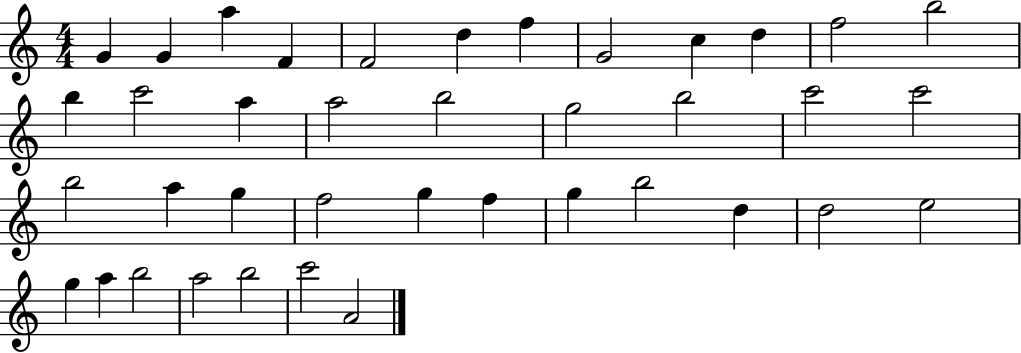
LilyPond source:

{
  \clef treble
  \numericTimeSignature
  \time 4/4
  \key c \major
  g'4 g'4 a''4 f'4 | f'2 d''4 f''4 | g'2 c''4 d''4 | f''2 b''2 | \break b''4 c'''2 a''4 | a''2 b''2 | g''2 b''2 | c'''2 c'''2 | \break b''2 a''4 g''4 | f''2 g''4 f''4 | g''4 b''2 d''4 | d''2 e''2 | \break g''4 a''4 b''2 | a''2 b''2 | c'''2 a'2 | \bar "|."
}